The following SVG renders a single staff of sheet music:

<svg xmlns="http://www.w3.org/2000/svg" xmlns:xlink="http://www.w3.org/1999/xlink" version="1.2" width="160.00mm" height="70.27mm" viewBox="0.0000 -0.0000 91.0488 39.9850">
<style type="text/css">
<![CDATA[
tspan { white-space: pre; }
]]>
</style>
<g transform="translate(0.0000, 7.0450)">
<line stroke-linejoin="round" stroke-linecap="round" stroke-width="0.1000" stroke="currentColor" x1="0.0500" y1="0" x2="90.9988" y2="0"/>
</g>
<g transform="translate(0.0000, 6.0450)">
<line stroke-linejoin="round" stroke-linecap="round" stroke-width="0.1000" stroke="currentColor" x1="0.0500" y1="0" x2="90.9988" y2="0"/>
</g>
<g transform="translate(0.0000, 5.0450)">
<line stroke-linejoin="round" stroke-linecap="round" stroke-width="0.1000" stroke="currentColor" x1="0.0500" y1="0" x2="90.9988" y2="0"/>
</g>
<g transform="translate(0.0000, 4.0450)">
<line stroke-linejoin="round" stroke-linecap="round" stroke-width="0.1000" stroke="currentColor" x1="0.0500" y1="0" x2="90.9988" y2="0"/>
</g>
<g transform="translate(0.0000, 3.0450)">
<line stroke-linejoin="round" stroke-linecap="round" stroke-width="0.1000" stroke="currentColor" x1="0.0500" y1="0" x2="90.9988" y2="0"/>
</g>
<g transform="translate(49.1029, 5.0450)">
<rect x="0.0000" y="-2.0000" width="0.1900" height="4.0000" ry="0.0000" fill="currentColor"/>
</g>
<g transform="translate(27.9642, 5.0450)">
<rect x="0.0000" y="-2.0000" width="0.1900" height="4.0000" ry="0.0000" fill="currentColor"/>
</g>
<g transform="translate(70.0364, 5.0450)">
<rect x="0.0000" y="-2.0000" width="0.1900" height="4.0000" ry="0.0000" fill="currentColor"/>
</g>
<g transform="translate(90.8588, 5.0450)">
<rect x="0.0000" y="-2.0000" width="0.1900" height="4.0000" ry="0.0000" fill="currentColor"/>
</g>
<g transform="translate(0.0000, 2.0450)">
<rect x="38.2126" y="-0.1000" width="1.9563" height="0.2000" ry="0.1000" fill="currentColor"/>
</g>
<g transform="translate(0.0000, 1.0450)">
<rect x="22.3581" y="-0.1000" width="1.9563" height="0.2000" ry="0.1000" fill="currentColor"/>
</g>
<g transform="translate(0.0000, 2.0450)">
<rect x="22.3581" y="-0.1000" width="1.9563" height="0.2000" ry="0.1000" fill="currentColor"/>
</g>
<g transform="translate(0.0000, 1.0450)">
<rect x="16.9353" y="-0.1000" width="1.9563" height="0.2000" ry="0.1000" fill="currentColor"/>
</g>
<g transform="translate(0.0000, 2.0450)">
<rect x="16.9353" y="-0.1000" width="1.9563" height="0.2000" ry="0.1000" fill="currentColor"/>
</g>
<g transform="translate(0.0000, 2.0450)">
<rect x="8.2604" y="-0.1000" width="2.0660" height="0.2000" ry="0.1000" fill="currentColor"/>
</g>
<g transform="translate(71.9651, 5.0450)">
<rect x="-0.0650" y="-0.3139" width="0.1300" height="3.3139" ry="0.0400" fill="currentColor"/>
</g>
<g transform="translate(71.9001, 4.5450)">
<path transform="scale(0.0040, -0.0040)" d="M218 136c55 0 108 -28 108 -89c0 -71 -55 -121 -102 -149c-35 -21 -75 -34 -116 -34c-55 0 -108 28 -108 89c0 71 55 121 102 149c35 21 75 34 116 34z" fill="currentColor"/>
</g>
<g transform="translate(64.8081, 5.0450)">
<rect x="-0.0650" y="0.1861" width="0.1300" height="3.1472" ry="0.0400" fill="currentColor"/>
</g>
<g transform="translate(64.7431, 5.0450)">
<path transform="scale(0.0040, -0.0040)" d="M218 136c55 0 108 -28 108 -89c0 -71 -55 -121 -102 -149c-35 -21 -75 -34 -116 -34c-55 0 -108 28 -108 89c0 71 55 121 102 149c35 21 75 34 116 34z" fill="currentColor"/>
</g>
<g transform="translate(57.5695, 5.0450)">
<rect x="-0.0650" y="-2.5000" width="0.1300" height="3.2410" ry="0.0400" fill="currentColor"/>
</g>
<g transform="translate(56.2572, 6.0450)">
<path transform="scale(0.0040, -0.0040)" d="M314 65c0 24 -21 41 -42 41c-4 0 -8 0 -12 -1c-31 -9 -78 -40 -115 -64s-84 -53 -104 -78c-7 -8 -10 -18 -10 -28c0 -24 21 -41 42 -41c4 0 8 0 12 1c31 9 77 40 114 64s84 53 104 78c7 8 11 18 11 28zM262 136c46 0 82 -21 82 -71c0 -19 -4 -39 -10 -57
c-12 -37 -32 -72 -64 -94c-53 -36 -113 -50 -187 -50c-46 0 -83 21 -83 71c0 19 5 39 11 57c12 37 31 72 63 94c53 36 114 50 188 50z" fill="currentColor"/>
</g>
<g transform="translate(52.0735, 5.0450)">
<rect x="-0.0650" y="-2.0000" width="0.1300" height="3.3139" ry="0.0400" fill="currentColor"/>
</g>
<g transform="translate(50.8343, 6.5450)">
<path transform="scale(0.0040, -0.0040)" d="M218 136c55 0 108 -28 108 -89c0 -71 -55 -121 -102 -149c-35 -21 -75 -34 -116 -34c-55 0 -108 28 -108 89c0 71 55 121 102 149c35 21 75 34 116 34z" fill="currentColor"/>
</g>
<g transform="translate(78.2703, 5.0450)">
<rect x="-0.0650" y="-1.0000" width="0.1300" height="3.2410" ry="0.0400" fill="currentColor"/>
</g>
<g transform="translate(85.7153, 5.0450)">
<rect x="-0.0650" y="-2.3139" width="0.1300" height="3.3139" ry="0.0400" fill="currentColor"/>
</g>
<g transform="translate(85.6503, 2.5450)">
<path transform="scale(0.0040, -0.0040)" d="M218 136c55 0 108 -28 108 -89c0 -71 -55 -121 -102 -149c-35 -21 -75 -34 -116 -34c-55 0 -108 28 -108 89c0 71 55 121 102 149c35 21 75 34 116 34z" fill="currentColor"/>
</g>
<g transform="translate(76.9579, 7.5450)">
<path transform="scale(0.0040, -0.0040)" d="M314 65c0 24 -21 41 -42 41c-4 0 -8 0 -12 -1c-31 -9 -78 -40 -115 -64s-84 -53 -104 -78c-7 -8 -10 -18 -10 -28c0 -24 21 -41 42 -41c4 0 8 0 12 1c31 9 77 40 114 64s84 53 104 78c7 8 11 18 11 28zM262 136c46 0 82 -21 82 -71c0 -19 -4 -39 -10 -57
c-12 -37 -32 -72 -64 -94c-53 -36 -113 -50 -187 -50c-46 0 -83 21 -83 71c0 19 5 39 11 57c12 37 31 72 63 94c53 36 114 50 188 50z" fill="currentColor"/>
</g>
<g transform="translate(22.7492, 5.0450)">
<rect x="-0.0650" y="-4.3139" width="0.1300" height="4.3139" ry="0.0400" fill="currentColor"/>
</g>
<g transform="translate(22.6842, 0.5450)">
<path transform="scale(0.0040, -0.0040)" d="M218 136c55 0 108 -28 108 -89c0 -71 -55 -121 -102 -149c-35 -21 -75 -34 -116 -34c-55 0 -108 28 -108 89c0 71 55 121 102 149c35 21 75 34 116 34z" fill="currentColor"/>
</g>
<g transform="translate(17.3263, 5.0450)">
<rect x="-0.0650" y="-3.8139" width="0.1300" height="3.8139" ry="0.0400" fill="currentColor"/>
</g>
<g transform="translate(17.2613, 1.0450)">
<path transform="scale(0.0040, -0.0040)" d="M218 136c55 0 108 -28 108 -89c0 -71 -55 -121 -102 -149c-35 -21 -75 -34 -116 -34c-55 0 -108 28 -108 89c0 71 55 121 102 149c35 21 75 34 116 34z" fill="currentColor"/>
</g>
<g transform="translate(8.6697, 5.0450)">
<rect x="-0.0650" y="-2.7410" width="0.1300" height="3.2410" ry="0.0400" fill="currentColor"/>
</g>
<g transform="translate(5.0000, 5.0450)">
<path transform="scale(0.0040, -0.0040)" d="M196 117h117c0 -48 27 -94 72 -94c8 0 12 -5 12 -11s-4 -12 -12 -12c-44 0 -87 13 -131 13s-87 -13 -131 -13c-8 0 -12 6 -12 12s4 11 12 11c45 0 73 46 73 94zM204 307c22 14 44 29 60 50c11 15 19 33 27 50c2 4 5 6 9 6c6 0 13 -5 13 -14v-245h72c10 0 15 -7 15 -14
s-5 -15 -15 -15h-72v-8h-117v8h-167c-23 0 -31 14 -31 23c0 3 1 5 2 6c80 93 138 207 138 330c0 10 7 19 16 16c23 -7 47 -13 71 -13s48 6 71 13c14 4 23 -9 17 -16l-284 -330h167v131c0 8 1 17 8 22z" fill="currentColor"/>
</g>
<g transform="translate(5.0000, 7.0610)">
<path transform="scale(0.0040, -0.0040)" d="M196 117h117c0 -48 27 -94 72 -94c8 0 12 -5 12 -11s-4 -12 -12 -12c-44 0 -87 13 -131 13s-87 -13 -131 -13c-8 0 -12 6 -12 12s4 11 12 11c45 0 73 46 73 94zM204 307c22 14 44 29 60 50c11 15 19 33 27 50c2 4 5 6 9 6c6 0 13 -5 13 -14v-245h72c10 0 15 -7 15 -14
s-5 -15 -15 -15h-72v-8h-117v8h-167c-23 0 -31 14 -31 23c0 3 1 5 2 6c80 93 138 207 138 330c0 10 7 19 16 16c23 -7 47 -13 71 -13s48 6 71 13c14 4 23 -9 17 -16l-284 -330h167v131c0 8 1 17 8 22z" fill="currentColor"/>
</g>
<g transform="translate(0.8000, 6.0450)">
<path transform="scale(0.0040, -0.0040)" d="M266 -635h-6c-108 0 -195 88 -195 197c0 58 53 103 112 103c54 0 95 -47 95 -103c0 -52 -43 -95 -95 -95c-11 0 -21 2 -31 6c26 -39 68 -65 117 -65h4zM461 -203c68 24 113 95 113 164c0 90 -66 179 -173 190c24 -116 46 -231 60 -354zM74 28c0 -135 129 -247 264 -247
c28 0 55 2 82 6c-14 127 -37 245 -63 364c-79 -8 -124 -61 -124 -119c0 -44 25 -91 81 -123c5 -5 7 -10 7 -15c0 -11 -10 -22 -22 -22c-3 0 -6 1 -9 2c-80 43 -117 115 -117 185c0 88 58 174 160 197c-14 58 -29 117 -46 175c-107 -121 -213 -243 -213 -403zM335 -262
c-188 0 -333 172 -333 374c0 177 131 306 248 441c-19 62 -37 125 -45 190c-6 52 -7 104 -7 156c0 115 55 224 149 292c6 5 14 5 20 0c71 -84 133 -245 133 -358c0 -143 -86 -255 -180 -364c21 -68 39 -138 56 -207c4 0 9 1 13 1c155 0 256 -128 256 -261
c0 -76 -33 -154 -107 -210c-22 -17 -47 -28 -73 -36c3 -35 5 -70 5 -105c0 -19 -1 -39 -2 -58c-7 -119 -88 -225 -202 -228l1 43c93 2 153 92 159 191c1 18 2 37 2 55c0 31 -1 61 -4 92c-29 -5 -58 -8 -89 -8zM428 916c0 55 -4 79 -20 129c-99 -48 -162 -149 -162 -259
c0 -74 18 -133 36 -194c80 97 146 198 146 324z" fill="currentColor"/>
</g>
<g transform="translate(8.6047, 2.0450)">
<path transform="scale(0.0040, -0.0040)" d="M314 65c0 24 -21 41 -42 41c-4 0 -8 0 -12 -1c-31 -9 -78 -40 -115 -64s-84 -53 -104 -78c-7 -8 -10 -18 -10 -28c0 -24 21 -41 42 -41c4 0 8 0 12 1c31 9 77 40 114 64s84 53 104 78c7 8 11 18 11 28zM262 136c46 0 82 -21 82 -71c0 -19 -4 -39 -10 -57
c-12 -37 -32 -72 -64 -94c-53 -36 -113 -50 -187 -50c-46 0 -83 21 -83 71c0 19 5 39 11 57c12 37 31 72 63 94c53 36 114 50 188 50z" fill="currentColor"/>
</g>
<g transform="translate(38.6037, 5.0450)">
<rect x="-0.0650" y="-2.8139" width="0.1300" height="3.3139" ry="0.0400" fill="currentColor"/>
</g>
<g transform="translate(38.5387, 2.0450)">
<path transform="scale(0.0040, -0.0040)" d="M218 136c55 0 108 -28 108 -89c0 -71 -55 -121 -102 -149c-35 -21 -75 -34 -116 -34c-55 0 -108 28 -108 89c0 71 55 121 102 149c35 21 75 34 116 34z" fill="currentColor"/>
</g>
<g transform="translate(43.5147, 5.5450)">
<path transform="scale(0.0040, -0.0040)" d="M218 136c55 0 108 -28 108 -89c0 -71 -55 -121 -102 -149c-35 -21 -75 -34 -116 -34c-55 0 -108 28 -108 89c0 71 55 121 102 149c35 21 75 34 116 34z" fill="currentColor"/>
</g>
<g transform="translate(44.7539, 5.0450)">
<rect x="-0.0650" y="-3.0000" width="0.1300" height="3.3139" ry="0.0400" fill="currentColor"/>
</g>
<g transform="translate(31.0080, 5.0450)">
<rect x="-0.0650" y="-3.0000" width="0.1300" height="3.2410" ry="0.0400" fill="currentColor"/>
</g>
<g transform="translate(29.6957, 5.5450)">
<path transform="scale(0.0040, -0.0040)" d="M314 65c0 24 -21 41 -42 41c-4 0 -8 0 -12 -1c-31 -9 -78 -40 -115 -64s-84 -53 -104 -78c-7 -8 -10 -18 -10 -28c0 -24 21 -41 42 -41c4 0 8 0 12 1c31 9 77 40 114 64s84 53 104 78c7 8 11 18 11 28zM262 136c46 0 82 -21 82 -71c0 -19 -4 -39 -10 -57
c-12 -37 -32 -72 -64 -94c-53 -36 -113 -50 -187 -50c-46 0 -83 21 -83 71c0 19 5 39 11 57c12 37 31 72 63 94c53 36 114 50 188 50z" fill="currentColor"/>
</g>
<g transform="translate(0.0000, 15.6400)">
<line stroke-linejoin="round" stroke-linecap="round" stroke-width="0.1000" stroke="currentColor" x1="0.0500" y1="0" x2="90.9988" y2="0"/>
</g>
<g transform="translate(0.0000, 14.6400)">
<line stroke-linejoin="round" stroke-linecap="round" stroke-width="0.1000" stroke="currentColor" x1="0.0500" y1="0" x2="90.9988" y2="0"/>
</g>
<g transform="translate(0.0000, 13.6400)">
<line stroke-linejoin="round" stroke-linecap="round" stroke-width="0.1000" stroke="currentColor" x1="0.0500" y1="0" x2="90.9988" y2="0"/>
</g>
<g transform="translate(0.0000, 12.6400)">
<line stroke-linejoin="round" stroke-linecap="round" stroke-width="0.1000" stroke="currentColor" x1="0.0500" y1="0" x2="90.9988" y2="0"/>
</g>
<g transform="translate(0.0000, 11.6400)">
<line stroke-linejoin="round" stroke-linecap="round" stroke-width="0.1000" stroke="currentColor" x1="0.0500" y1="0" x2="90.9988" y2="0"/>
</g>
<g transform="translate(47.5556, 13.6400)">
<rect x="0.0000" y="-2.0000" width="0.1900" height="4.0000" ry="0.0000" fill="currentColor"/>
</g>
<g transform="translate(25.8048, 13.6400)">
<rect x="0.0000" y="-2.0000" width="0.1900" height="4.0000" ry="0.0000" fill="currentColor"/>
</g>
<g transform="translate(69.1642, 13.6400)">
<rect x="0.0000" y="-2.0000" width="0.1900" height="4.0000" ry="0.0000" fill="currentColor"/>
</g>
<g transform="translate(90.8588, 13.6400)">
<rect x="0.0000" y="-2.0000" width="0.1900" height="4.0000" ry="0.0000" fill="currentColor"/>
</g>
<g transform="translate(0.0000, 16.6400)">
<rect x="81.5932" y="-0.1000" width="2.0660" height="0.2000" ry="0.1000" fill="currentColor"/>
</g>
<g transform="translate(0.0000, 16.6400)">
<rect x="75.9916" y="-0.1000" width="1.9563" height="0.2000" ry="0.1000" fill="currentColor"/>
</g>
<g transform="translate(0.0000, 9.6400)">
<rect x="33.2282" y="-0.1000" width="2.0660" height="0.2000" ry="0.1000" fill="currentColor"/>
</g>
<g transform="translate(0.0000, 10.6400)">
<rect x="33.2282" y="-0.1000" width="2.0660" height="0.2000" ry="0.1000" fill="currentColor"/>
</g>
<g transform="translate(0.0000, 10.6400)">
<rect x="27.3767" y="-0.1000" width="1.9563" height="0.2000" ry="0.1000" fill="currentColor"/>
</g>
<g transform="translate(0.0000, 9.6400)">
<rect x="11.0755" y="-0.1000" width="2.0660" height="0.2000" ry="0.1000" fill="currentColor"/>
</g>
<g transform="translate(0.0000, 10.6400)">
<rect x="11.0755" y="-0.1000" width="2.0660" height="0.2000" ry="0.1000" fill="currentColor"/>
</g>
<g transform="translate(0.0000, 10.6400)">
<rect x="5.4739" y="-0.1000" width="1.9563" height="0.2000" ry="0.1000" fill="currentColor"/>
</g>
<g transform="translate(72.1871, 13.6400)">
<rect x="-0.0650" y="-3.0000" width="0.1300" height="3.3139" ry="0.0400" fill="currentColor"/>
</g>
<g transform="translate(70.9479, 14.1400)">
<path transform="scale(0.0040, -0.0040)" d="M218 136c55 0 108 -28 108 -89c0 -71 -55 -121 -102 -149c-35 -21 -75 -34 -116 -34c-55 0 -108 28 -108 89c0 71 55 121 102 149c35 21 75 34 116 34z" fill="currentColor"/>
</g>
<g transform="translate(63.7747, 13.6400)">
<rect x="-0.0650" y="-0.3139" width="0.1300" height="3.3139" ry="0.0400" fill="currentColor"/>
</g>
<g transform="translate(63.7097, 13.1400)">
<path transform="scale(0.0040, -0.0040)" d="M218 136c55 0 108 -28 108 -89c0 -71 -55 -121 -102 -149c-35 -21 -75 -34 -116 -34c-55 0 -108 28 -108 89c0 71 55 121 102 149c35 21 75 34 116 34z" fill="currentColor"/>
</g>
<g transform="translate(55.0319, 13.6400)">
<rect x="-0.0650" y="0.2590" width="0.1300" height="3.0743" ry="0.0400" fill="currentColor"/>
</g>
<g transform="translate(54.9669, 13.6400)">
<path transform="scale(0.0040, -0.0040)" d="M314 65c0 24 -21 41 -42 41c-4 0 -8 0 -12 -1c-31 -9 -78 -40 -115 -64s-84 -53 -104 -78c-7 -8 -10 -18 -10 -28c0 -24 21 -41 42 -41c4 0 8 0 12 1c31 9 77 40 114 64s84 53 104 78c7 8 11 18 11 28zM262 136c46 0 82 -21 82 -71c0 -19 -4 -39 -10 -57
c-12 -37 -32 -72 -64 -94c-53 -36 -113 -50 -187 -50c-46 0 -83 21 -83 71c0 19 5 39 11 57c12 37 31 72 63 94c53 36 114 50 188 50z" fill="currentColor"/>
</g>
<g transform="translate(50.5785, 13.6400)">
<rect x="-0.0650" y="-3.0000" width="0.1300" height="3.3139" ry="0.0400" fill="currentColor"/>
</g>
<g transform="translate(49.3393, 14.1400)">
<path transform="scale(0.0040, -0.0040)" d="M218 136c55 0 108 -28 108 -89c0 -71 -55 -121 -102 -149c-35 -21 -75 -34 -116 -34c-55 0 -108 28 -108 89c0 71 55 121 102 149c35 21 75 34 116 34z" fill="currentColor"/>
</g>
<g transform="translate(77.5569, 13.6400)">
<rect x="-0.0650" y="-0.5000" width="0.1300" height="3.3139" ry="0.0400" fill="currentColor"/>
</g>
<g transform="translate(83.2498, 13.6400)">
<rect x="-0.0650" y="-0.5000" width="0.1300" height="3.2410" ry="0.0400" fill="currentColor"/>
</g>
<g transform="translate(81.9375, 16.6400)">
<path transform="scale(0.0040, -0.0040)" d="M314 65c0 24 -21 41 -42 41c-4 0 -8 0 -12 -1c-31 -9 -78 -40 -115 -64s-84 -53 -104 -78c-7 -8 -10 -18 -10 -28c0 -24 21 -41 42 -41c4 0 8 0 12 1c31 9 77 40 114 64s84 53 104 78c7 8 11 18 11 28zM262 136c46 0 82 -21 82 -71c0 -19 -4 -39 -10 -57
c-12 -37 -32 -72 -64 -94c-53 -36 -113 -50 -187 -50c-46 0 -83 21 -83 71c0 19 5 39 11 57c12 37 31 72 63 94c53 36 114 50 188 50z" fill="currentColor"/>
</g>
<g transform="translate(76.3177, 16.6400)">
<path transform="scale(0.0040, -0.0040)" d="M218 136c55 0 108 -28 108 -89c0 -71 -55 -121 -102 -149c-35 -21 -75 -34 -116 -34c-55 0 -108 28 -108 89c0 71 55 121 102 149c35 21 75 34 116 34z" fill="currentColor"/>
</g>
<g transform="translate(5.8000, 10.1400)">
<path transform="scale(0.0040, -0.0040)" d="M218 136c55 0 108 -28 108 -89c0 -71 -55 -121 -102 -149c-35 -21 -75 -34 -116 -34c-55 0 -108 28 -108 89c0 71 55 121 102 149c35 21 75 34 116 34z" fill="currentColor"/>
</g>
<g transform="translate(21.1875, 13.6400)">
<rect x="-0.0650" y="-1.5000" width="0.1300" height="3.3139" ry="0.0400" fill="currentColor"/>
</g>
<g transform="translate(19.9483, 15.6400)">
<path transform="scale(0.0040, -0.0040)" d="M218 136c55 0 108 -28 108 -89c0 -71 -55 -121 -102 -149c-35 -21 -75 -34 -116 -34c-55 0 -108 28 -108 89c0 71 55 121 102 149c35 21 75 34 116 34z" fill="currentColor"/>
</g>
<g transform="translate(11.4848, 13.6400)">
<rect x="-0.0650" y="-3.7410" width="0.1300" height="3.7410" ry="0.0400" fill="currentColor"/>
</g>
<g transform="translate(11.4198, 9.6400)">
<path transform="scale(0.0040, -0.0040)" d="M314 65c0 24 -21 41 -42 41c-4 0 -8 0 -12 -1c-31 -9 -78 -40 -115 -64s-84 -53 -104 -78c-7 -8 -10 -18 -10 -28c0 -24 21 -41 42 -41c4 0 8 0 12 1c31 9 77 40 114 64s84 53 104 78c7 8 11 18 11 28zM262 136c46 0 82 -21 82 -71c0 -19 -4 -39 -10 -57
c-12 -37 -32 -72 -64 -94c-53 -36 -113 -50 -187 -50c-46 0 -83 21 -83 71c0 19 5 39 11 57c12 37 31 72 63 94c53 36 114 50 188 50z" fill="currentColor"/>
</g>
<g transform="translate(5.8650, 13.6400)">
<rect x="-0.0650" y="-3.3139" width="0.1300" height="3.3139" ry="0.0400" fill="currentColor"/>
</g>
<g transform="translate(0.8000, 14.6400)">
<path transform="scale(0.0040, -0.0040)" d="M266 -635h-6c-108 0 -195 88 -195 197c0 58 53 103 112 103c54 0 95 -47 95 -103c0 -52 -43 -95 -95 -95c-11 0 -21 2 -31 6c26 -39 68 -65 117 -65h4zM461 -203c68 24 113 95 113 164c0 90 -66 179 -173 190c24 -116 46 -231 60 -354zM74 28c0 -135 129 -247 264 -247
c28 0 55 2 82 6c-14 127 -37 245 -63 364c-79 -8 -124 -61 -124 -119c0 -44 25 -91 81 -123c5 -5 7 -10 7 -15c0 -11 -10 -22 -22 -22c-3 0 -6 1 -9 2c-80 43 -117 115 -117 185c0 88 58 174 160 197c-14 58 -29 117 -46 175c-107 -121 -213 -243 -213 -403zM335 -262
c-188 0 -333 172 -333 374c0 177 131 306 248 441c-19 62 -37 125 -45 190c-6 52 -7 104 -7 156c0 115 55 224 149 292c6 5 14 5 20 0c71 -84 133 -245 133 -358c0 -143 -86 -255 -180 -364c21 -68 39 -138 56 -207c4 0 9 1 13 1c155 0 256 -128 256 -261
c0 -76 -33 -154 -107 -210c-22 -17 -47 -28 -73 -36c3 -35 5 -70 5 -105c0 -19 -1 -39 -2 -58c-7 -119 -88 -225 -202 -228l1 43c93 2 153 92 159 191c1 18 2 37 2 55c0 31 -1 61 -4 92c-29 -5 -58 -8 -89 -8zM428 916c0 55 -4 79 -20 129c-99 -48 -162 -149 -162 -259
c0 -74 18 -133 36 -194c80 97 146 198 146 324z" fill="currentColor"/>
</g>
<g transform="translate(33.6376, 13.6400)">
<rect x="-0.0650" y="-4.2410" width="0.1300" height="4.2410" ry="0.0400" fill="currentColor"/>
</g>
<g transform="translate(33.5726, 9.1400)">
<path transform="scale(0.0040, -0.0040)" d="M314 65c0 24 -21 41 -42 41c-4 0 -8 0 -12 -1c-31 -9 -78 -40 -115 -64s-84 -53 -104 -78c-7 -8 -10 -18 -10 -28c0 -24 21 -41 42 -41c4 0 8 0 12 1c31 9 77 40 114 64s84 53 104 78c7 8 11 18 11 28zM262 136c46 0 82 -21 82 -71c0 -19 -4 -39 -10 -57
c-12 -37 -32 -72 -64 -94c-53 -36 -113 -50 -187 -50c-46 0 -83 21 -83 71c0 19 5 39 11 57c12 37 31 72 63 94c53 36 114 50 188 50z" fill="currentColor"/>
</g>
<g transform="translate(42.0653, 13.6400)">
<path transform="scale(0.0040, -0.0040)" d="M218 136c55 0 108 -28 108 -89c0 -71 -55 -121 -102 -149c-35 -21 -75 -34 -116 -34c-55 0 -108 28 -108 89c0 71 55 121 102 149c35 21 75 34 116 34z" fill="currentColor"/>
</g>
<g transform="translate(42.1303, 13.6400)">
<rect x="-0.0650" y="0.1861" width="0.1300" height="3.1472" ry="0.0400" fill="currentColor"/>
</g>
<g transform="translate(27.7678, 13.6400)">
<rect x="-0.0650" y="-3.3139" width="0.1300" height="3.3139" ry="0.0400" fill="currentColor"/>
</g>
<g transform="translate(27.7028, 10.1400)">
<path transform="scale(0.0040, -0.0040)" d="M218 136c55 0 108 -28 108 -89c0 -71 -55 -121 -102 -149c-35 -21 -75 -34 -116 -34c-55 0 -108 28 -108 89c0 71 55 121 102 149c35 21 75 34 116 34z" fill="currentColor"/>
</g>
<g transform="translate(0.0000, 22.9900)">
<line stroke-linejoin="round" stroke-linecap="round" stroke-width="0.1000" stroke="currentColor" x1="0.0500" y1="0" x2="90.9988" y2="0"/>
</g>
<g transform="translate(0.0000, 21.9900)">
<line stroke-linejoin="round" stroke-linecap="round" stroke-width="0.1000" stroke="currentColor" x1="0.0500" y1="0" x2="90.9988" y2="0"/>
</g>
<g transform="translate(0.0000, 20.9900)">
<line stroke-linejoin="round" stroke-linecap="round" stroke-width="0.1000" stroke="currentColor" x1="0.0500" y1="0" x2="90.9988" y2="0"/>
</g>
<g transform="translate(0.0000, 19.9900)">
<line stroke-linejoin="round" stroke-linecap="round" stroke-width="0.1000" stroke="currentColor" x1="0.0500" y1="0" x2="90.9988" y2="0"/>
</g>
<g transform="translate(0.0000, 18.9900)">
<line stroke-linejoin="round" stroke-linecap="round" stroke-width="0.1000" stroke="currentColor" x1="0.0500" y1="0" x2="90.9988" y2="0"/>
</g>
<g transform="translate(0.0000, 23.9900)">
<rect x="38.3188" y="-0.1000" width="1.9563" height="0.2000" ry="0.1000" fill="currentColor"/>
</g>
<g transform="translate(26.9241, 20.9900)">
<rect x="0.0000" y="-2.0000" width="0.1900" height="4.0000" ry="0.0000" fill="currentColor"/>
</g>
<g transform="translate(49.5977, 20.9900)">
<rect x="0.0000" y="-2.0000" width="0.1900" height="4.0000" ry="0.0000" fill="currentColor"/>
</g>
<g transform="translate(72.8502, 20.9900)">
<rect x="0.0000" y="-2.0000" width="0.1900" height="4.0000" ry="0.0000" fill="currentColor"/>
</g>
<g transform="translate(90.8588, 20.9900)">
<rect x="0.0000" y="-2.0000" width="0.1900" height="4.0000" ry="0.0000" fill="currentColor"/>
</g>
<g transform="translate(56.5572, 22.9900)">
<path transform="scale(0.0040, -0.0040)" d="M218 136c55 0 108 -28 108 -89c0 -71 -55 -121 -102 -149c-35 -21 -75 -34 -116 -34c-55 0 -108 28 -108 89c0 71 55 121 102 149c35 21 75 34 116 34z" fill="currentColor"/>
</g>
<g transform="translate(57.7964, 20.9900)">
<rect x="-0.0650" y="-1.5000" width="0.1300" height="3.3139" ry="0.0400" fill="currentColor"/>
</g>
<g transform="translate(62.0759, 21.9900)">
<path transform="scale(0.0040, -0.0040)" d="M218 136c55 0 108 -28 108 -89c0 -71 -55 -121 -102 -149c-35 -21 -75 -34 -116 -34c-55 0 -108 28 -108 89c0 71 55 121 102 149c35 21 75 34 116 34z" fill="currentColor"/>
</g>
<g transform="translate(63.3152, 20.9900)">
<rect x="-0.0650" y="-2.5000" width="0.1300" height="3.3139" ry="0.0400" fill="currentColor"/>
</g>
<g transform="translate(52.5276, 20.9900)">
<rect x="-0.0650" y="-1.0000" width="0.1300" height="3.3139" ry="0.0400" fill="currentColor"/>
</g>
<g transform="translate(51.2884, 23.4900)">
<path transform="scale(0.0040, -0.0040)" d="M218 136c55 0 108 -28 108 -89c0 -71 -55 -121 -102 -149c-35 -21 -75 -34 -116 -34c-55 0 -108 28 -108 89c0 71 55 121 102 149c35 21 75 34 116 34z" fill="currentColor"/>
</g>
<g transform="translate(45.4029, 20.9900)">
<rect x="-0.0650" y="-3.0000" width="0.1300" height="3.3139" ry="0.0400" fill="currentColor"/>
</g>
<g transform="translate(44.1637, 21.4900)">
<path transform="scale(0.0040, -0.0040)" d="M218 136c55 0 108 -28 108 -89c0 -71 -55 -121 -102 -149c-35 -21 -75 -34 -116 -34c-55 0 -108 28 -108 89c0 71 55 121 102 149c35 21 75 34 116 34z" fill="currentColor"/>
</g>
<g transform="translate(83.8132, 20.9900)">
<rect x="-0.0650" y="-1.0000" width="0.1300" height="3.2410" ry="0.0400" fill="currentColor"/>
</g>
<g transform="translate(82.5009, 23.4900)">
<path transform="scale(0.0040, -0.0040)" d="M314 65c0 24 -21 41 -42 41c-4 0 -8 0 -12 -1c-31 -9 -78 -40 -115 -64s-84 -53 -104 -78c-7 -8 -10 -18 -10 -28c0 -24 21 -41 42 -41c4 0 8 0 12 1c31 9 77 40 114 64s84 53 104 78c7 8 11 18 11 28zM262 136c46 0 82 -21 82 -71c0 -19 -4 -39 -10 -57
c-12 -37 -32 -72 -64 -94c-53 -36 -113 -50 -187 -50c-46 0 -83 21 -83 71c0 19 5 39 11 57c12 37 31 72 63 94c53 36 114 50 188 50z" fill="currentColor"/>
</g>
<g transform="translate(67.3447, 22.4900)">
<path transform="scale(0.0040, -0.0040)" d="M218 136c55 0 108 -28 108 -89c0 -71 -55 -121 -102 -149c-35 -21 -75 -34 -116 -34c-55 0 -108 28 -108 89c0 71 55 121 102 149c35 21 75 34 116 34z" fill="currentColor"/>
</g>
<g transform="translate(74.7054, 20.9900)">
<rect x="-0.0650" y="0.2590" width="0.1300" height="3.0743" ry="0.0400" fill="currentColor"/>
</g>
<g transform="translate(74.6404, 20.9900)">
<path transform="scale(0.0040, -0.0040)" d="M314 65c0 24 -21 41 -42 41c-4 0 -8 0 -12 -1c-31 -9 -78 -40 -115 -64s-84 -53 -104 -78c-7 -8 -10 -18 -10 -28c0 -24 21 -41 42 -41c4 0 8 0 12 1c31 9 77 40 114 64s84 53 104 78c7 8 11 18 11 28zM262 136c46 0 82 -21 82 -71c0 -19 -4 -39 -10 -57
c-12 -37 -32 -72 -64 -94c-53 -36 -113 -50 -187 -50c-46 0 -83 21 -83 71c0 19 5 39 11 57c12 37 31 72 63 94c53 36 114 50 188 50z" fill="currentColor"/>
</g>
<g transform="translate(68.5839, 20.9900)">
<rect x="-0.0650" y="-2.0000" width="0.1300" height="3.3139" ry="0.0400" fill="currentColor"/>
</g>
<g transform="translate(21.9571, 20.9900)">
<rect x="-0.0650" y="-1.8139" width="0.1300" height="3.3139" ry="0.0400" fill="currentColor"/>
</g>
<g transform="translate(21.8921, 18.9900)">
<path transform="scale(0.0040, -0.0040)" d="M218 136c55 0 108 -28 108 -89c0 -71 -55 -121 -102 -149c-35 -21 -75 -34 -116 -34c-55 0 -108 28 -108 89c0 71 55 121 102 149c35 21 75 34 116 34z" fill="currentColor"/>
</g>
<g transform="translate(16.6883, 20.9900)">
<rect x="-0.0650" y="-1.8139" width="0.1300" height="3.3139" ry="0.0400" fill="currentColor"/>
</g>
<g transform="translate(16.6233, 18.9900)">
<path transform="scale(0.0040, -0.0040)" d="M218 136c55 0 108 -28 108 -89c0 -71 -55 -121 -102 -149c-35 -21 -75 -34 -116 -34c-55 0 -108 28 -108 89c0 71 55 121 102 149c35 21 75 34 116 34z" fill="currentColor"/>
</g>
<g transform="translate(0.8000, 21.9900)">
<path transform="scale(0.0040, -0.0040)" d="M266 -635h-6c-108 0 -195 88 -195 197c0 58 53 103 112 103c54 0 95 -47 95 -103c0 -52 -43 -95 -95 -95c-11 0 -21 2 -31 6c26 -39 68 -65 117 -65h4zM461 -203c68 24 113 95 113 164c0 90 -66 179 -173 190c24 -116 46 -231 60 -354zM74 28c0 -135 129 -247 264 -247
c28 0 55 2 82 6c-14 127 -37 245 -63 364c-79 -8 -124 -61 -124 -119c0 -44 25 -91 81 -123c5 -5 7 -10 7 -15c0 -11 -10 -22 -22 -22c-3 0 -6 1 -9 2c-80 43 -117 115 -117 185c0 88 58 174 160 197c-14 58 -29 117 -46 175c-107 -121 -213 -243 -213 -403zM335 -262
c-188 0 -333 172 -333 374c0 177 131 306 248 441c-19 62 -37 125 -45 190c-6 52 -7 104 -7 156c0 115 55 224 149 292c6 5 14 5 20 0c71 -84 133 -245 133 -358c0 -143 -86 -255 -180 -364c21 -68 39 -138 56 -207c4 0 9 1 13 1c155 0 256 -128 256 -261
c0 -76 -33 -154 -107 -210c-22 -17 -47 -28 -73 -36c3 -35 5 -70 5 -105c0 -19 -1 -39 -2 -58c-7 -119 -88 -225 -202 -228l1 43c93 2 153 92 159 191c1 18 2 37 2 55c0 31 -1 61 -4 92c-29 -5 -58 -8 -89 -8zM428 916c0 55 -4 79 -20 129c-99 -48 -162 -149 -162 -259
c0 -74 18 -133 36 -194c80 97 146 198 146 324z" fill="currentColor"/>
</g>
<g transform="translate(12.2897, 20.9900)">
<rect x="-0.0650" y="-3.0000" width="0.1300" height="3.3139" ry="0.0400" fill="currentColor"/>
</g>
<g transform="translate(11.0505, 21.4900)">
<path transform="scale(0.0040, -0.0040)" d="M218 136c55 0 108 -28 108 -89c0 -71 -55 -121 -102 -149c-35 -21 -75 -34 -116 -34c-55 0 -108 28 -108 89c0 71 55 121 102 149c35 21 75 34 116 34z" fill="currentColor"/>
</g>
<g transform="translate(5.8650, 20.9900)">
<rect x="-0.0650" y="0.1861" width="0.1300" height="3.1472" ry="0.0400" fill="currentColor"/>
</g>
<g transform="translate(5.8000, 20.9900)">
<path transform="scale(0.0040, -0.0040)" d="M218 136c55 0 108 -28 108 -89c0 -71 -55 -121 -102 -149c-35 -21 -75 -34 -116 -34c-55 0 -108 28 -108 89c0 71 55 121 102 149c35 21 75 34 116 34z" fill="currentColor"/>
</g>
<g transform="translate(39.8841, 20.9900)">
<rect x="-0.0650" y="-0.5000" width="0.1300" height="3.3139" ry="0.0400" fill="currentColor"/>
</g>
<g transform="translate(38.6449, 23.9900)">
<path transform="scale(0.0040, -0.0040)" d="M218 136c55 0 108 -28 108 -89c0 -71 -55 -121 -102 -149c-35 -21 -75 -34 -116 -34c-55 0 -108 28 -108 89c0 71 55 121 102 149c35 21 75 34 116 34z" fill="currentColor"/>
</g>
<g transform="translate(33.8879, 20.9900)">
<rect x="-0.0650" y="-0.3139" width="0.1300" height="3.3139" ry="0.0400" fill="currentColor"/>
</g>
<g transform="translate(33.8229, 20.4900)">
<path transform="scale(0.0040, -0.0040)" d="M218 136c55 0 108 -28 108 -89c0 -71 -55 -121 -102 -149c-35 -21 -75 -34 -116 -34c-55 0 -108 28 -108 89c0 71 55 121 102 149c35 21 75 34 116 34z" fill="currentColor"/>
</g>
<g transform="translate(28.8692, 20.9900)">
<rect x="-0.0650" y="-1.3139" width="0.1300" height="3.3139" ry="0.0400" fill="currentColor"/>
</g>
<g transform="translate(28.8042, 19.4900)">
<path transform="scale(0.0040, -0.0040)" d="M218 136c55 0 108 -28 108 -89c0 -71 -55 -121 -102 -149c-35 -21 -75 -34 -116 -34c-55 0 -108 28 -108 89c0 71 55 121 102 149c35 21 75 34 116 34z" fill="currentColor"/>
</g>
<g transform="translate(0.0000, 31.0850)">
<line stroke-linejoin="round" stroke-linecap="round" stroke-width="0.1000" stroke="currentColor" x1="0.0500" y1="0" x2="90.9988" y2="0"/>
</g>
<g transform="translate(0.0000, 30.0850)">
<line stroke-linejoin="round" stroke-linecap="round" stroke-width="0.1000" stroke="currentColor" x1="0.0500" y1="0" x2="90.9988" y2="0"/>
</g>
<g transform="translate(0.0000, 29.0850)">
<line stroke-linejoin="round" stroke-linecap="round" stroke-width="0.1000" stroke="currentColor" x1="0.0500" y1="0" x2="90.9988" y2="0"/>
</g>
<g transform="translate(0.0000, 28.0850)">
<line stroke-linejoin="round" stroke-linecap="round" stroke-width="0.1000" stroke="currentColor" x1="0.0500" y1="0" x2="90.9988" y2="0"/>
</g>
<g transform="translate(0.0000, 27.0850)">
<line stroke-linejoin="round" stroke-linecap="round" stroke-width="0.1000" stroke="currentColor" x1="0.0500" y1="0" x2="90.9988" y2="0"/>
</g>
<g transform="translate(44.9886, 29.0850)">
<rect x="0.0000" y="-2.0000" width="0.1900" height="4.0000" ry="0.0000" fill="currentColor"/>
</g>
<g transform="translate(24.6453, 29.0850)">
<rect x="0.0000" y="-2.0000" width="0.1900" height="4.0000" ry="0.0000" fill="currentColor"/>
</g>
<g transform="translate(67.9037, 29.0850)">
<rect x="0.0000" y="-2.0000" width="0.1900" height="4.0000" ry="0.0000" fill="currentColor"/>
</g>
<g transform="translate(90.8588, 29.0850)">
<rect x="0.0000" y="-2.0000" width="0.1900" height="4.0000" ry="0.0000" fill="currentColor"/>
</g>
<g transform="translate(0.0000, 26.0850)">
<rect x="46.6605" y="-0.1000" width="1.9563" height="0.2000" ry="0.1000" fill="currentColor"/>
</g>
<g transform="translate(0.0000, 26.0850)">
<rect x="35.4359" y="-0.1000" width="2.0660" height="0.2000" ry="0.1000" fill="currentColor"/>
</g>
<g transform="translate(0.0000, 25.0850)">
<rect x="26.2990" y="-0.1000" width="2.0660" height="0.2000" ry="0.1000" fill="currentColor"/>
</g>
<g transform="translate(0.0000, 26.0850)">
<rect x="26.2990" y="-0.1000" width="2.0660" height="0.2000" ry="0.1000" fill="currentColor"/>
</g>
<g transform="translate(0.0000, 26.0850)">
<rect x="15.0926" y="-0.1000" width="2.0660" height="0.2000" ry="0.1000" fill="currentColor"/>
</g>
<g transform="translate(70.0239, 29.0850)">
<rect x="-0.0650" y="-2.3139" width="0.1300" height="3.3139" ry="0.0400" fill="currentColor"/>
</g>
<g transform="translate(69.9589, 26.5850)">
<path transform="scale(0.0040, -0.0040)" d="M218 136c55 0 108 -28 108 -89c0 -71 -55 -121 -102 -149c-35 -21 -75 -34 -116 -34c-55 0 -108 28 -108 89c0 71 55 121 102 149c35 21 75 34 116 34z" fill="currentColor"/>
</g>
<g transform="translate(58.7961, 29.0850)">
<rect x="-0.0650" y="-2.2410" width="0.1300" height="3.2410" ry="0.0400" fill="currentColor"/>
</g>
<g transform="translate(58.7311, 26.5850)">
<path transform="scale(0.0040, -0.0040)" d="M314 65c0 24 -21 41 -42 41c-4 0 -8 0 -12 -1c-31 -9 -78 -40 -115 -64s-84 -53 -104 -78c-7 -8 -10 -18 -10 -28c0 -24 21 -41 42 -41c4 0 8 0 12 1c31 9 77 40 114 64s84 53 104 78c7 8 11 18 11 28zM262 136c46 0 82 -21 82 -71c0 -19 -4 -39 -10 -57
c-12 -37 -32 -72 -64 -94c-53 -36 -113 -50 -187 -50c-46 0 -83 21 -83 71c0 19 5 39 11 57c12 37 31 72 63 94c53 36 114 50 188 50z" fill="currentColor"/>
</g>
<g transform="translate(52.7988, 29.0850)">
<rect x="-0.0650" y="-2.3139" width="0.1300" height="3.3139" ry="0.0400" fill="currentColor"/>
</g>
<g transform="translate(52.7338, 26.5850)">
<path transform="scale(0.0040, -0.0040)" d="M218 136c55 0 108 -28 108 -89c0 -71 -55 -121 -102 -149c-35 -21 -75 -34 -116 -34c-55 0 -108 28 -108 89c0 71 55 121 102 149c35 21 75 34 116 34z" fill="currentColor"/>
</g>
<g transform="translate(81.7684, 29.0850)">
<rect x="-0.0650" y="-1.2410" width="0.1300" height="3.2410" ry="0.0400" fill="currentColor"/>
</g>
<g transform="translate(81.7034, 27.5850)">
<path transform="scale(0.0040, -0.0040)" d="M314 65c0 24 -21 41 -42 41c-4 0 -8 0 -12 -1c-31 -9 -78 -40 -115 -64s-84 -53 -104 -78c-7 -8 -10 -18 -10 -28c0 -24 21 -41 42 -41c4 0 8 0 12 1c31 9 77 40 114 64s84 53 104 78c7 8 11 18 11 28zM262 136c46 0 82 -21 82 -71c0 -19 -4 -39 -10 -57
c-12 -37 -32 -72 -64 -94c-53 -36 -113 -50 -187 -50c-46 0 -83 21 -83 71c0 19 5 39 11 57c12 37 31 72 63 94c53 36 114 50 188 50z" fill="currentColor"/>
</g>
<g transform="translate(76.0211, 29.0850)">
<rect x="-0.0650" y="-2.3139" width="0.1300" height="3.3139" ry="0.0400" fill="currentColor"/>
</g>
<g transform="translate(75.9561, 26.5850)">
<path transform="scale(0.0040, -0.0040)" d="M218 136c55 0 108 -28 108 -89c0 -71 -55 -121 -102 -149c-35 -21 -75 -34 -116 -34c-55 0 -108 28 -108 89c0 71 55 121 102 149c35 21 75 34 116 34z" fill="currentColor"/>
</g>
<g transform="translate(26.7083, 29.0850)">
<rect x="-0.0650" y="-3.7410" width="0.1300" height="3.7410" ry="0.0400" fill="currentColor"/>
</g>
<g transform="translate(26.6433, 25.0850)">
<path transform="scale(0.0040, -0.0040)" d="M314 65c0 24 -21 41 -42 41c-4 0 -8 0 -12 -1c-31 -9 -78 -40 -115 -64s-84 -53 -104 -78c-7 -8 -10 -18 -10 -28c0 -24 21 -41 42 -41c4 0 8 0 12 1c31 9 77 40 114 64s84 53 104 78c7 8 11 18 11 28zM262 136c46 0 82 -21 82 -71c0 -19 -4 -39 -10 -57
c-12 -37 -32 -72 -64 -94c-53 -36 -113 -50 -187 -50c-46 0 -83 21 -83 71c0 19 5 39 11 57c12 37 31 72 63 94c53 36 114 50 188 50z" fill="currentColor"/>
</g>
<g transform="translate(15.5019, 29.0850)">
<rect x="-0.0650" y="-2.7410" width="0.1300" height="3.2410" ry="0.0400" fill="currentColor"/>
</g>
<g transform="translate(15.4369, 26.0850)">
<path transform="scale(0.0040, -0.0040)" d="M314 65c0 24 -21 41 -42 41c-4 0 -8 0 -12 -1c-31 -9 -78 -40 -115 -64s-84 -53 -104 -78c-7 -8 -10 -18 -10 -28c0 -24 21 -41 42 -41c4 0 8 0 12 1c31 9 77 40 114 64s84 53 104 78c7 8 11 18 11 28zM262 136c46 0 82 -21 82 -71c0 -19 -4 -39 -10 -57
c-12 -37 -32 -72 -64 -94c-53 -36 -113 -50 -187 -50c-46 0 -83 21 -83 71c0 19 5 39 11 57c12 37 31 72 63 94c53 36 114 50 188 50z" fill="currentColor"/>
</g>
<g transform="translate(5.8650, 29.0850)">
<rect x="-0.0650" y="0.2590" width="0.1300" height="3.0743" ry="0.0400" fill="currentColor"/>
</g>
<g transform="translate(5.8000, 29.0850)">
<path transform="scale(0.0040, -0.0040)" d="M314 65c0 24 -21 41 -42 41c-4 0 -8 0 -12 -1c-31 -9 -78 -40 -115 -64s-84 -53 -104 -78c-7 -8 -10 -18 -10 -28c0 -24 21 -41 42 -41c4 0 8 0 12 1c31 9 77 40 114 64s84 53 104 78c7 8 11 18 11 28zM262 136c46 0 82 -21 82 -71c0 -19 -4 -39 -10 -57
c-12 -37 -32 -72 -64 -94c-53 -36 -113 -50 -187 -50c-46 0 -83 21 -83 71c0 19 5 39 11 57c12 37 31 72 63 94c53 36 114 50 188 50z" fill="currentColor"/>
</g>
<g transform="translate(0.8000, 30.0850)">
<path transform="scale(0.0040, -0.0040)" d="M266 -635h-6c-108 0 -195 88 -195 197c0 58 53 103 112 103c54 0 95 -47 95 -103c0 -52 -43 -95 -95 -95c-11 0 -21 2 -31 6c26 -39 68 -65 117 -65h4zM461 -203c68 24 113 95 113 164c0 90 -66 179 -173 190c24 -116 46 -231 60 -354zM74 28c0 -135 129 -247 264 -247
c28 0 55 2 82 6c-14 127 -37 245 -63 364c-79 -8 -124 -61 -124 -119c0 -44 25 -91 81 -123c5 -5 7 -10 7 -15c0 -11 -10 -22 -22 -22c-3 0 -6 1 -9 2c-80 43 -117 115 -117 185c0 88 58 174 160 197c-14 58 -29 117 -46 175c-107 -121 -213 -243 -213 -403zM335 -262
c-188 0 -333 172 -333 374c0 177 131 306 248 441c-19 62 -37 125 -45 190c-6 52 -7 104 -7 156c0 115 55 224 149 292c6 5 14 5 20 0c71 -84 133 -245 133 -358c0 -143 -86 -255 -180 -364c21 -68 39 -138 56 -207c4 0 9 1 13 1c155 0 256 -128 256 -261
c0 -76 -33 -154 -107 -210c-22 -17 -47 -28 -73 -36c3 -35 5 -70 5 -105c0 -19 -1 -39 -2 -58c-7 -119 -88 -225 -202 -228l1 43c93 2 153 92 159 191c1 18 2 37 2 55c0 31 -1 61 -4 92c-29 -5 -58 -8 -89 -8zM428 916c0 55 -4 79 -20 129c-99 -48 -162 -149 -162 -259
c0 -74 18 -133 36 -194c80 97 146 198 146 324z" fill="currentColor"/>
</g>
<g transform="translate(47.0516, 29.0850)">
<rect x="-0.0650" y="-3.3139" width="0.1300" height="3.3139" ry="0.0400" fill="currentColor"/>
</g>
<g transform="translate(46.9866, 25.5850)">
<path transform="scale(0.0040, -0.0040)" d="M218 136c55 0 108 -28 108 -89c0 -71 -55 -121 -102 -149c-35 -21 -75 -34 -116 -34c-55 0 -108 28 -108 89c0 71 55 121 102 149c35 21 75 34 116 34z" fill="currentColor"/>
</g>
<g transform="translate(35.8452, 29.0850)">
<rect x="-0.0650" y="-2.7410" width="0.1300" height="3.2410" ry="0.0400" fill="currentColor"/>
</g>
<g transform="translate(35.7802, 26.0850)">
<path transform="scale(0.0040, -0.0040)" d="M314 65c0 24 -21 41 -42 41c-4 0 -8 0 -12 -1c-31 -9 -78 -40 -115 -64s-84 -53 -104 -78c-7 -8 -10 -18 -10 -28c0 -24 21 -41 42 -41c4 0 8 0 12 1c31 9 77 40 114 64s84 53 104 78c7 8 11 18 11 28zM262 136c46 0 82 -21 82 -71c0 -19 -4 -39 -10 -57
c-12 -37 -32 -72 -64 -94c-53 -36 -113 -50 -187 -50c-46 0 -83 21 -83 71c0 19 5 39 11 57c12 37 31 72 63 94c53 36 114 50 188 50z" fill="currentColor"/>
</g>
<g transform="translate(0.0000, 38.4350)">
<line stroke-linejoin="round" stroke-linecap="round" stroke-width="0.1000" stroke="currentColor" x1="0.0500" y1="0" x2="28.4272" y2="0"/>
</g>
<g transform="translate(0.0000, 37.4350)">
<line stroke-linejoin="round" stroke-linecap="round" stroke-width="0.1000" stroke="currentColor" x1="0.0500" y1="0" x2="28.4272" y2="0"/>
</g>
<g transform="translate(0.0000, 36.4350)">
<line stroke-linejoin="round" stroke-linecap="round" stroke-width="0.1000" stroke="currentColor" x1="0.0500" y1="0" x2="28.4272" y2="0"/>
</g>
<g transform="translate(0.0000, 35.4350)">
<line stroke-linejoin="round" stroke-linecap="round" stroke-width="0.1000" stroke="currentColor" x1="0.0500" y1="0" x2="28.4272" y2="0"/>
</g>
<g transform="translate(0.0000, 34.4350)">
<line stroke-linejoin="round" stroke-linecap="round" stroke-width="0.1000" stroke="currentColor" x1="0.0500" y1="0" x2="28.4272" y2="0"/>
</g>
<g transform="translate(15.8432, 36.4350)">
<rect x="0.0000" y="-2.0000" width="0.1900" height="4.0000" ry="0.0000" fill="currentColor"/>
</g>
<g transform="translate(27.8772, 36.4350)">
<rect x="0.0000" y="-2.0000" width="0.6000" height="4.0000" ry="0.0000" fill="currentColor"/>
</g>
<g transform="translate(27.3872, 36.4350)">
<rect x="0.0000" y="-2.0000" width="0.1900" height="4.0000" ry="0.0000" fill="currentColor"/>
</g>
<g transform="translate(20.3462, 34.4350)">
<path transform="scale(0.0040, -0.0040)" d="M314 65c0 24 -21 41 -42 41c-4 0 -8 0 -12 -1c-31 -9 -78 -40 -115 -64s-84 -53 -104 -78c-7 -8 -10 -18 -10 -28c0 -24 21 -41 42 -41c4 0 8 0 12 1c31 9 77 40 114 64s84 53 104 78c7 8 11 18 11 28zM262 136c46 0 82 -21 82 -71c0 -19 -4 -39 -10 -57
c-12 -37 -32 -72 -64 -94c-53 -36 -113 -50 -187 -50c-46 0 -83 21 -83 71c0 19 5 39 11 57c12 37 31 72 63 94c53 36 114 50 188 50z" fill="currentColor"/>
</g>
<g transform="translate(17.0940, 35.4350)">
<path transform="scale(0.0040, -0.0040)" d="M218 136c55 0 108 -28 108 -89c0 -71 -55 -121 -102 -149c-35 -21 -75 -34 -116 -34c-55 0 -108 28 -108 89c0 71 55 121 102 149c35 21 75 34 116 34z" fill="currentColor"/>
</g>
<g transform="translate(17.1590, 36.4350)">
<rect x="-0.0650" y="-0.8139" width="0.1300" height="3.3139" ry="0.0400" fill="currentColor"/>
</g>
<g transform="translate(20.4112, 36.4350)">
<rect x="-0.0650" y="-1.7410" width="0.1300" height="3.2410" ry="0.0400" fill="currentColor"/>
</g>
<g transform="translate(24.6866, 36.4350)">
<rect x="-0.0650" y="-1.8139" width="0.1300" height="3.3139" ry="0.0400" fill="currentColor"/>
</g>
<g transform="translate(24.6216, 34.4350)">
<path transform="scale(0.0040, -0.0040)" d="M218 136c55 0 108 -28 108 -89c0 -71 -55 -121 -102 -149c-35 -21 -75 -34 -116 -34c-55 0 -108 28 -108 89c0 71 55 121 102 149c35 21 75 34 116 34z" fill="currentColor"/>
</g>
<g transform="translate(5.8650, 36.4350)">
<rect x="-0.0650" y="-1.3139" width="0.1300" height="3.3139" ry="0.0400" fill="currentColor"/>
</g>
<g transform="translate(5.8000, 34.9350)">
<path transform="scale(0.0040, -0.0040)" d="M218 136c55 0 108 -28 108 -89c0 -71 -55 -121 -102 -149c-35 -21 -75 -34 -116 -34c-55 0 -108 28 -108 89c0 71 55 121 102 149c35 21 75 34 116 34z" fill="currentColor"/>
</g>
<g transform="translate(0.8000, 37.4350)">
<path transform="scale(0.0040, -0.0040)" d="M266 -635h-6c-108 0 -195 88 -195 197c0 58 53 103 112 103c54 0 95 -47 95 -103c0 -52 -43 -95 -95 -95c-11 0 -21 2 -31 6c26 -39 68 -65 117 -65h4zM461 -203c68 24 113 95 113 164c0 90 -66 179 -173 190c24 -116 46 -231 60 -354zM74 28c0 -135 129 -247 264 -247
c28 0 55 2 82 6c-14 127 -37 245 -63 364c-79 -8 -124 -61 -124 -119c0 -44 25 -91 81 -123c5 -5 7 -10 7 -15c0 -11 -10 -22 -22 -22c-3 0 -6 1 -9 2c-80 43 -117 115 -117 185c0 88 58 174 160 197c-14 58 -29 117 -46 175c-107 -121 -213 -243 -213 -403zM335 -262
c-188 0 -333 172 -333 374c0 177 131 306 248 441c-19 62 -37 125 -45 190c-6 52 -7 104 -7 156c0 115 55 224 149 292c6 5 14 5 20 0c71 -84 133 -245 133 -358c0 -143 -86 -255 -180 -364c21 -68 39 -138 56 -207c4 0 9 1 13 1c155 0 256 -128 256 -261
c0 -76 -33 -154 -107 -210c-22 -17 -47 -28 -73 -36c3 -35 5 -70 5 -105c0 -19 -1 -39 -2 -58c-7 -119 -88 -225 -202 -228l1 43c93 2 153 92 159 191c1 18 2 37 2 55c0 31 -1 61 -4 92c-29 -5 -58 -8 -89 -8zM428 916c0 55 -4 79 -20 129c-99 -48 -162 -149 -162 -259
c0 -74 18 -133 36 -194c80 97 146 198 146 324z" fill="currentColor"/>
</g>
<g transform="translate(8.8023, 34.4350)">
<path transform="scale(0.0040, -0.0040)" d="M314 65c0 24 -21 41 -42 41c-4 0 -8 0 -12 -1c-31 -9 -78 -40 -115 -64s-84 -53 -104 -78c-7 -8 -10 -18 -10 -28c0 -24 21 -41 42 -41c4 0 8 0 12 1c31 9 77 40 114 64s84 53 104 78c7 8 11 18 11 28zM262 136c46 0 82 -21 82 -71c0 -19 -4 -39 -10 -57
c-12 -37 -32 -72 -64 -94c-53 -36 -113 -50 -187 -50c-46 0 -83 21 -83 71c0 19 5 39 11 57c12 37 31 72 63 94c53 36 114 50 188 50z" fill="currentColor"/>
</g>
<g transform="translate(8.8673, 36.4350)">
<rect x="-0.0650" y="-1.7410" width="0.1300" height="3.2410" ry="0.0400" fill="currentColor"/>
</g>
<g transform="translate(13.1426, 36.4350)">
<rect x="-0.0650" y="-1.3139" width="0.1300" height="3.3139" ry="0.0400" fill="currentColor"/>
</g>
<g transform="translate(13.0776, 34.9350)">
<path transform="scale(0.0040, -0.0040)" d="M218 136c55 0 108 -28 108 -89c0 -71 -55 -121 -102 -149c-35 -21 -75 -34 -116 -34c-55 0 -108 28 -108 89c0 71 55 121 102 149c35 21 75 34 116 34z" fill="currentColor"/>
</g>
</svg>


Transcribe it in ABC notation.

X:1
T:
M:4/4
L:1/8
K:C
a4 c'2 d'2 | A4 a2 A2 | F2 G4 B2 | c2 D4 g2 |
b2 c'4 E2 | b2 d'4 B2 | A2 B4 c2 | A2 C2 C4 |
B2 A2 f2 f2 | e2 c2 C2 A2 | D2 E2 G2 F2 | B4 D4 |
B4 a4 | c'4 a4 | b2 g2 g4 | g2 g2 e4 |
e2 f4 e2 | d2 f4 f2 |]